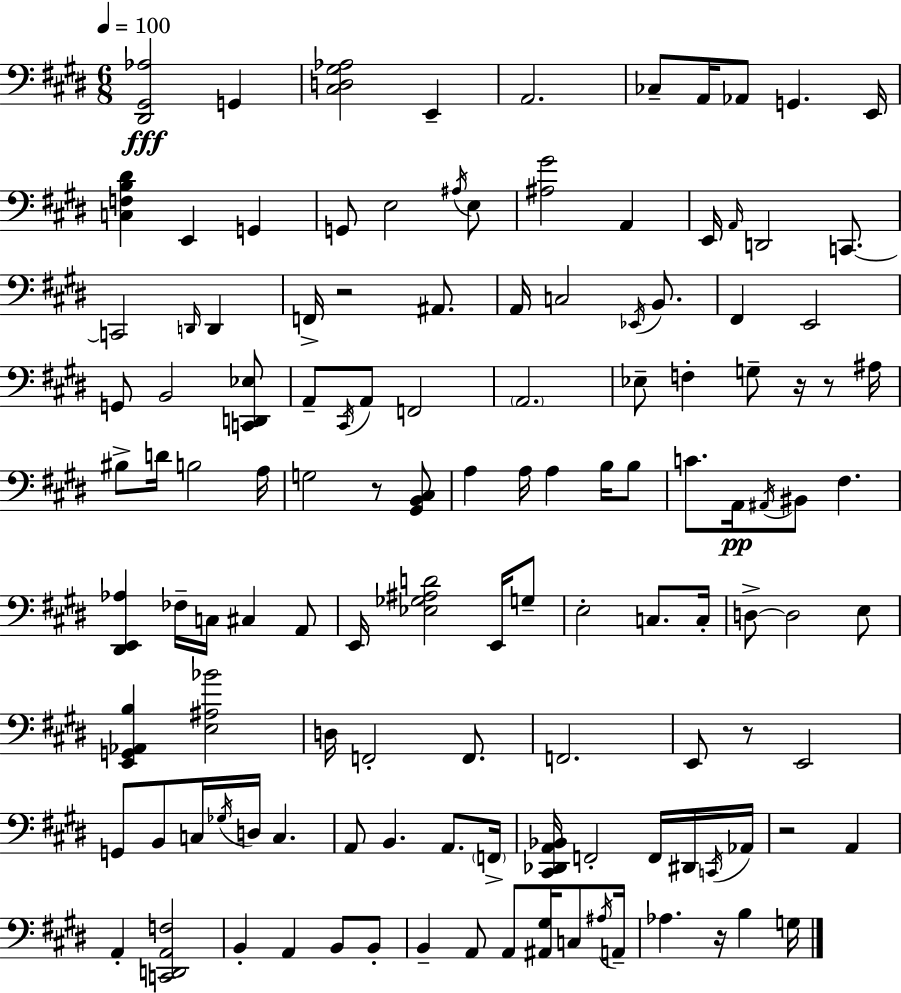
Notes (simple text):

[D#2,G#2,Ab3]/h G2/q [C#3,D3,G#3,Ab3]/h E2/q A2/h. Cb3/e A2/s Ab2/e G2/q. E2/s [C3,F3,B3,D#4]/q E2/q G2/q G2/e E3/h {A#3/s} E3/e [A#3,G#4]/h A2/q E2/s {A2/s} D2/h C2/e. C2/h {D2/s} D2/q F2/s R/h A#2/e. A2/s C3/h {Eb2/s} B2/e. F#2/q E2/h G2/e B2/h [C2,D2,Eb3]/e A2/e {C#2/s} A2/e F2/h A2/h. Eb3/e F3/q G3/e R/s R/e A#3/s B#3/e D4/s B3/h A3/s G3/h R/e [G#2,B2,C#3]/e A3/q A3/s A3/q B3/s B3/e C4/e. A2/s {A#2/s} B#2/e F#3/q. [D#2,E2,Ab3]/q Fb3/s C3/s C#3/q A2/e E2/s [Eb3,Gb3,A#3,D4]/h E2/s G3/e E3/h C3/e. C3/s D3/e D3/h E3/e [E2,G2,Ab2,B3]/q [E3,A#3,Bb4]/h D3/s F2/h F2/e. F2/h. E2/e R/e E2/h G2/e B2/e C3/s {Gb3/s} D3/s C3/q. A2/e B2/q. A2/e. F2/s [C#2,Db2,A2,Bb2]/s F2/h F2/s D#2/s {C2/s} Ab2/s R/h A2/q A2/q [C2,D2,A2,F3]/h B2/q A2/q B2/e B2/e B2/q A2/e A2/e [A#2,G#3]/s C3/e {A#3/s} A2/s Ab3/q. R/s B3/q G3/s